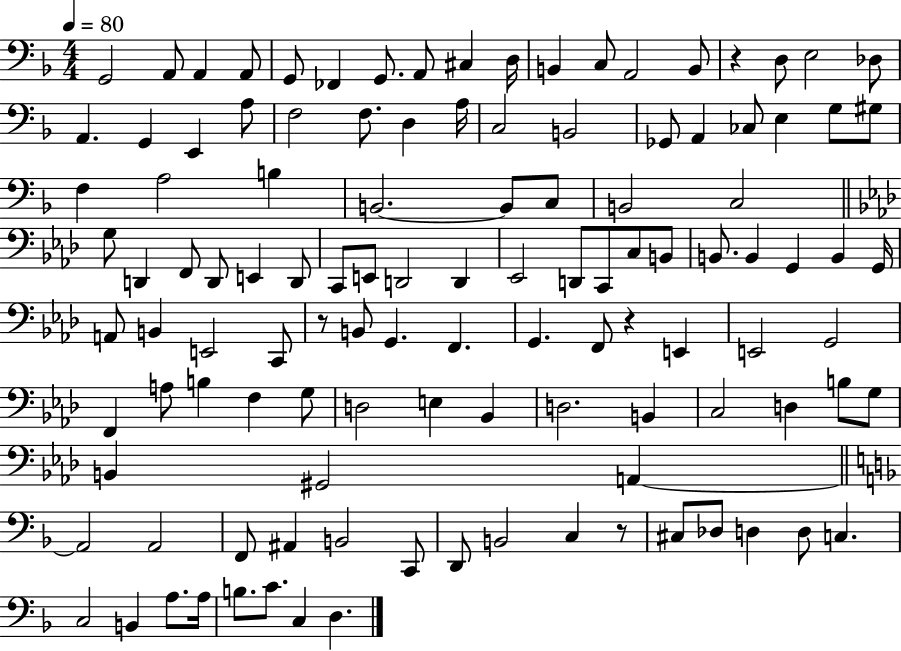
G2/h A2/e A2/q A2/e G2/e Fb2/q G2/e. A2/e C#3/q D3/s B2/q C3/e A2/h B2/e R/q D3/e E3/h Db3/e A2/q. G2/q E2/q A3/e F3/h F3/e. D3/q A3/s C3/h B2/h Gb2/e A2/q Cb3/e E3/q G3/e G#3/e F3/q A3/h B3/q B2/h. B2/e C3/e B2/h C3/h G3/e D2/q F2/e D2/e E2/q D2/e C2/e E2/e D2/h D2/q Eb2/h D2/e C2/e C3/e B2/e B2/e. B2/q G2/q B2/q G2/s A2/e B2/q E2/h C2/e R/e B2/e G2/q. F2/q. G2/q. F2/e R/q E2/q E2/h G2/h F2/q A3/e B3/q F3/q G3/e D3/h E3/q Bb2/q D3/h. B2/q C3/h D3/q B3/e G3/e B2/q G#2/h A2/q A2/h A2/h F2/e A#2/q B2/h C2/e D2/e B2/h C3/q R/e C#3/e Db3/e D3/q D3/e C3/q. C3/h B2/q A3/e. A3/s B3/e. C4/e. C3/q D3/q.